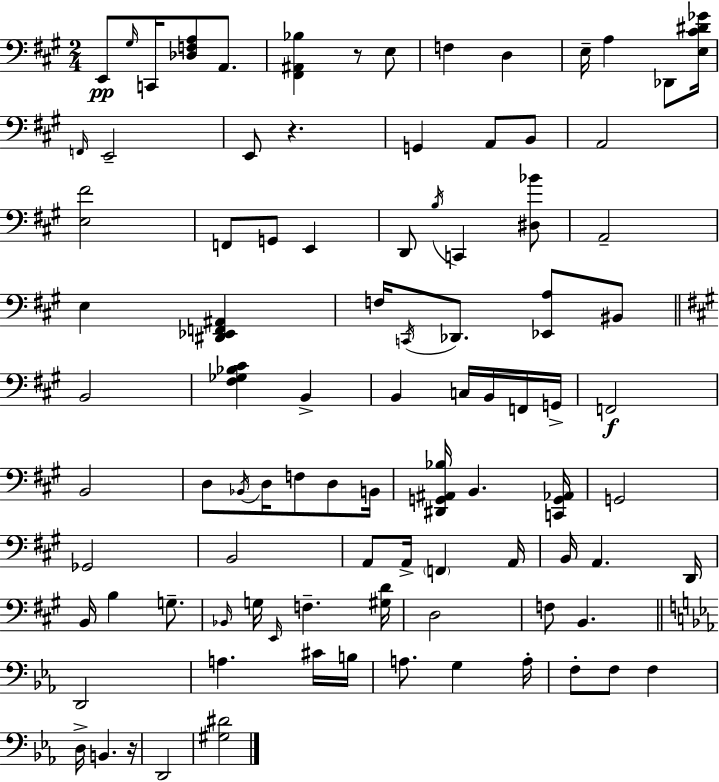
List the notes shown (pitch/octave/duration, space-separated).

E2/e {G#3/s} C2/s [Db3,F3,A3]/e A2/e. [F#2,A#2,Bb3]/q R/e E3/e F3/q D3/q E3/s A3/q Db2/e [E3,C#4,D#4,Gb4]/s {F2/s} E2/h E2/e R/q. G2/q A2/e B2/e A2/h [E3,F#4]/h F2/e G2/e E2/q D2/e {B3/s} C2/q [D#3,Bb4]/e A2/h E3/q [D#2,Eb2,F2,A#2]/q F3/s {C2/s} Db2/e. [Eb2,A3]/e B#2/e B2/h [F#3,Gb3,Bb3,C#4]/q B2/q B2/q C3/s B2/s F2/s G2/s F2/h B2/h D3/e {Bb2/s} D3/s F3/e D3/e B2/s [D#2,G2,A#2,Bb3]/s B2/q. [C2,G2,Ab2]/s G2/h Gb2/h B2/h A2/e A2/s F2/q A2/s B2/s A2/q. D2/s B2/s B3/q G3/e. {Bb2/s} G3/s {E2/s} F3/q. [G#3,D4]/s D3/h F3/e B2/q. D2/h A3/q. C#4/s B3/s A3/e. G3/q A3/s F3/e F3/e F3/q D3/s B2/q. R/s D2/h [G#3,D#4]/h